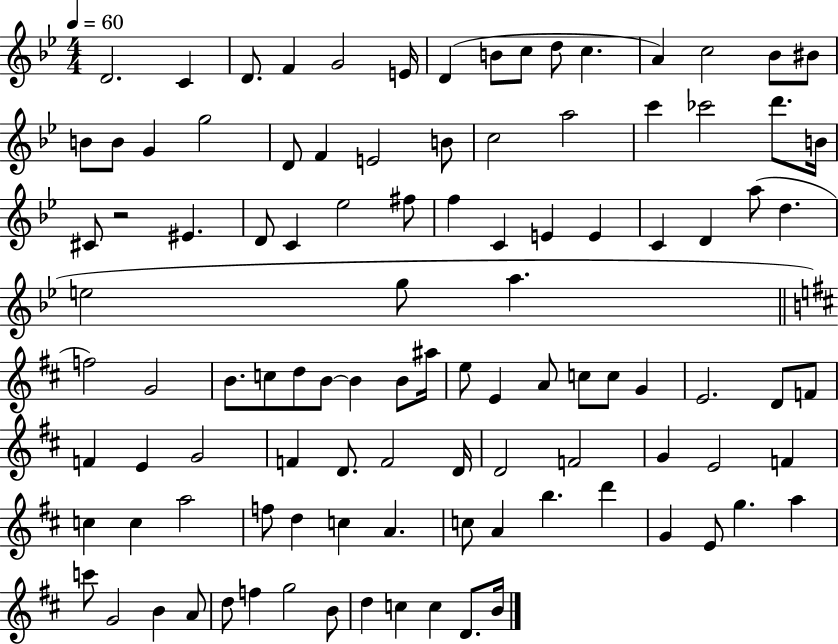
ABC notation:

X:1
T:
M:4/4
L:1/8
Q:1/4=60
K:Bb
D6 C2 | D3/2 F2 G4 =E/2 | (D2 =B c d c3 | A2) c4 B ^B |
=B =B G2 g4 | D F2 =E4 =B | c4 a4 | c'2 _c'4 d'3/2 =B/2 |
^C z4 ^E3 | D C2 e4 ^f | f2 C2 =E2 =E2 | C2 D2 (a d3 |
=e4 g a3 ||
K:D
=f4) G4 | B3/2 =c d B- B2 B ^a/2 | e E2 A =c =c G2 | E6 D =F |
=F2 E2 G4 | =F2 D3/2 =F4 D/2 | D4 =F4 | G2 E4 =F2 |
=c2 =c2 a4 | =f d2 =c2 A3 | =c A2 b3 d'2 | G2 E g3 a2 |
=c' G4 B2 A | d =f2 g4 B | d2 =c2 =c2 D3/2 B/2 |]